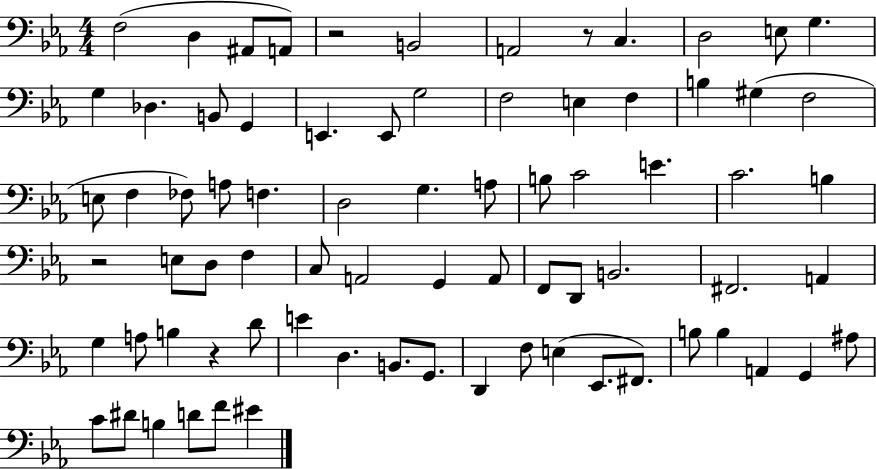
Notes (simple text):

F3/h D3/q A#2/e A2/e R/h B2/h A2/h R/e C3/q. D3/h E3/e G3/q. G3/q Db3/q. B2/e G2/q E2/q. E2/e G3/h F3/h E3/q F3/q B3/q G#3/q F3/h E3/e F3/q Fb3/e A3/e F3/q. D3/h G3/q. A3/e B3/e C4/h E4/q. C4/h. B3/q R/h E3/e D3/e F3/q C3/e A2/h G2/q A2/e F2/e D2/e B2/h. F#2/h. A2/q G3/q A3/e B3/q R/q D4/e E4/q D3/q. B2/e. G2/e. D2/q F3/e E3/q Eb2/e. F#2/e. B3/e B3/q A2/q G2/q A#3/e C4/e D#4/e B3/q D4/e F4/e E#4/q